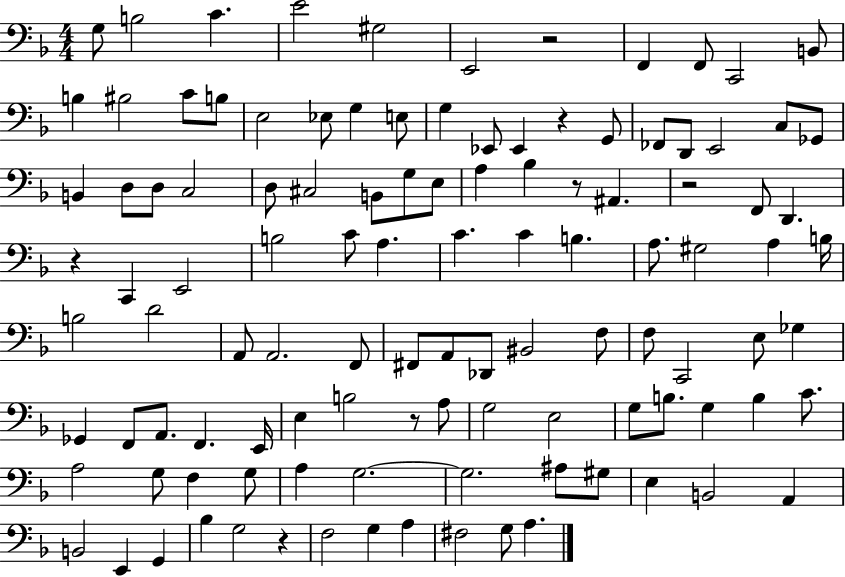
G3/e B3/h C4/q. E4/h G#3/h E2/h R/h F2/q F2/e C2/h B2/e B3/q B#3/h C4/e B3/e E3/h Eb3/e G3/q E3/e G3/q Eb2/e Eb2/q R/q G2/e Fb2/e D2/e E2/h C3/e Gb2/e B2/q D3/e D3/e C3/h D3/e C#3/h B2/e G3/e E3/e A3/q Bb3/q R/e A#2/q. R/h F2/e D2/q. R/q C2/q E2/h B3/h C4/e A3/q. C4/q. C4/q B3/q. A3/e. G#3/h A3/q B3/s B3/h D4/h A2/e A2/h. F2/e F#2/e A2/e Db2/e B#2/h F3/e F3/e C2/h E3/e Gb3/q Gb2/q F2/e A2/e. F2/q. E2/s E3/q B3/h R/e A3/e G3/h E3/h G3/e B3/e. G3/q B3/q C4/e. A3/h G3/e F3/q G3/e A3/q G3/h. G3/h. A#3/e G#3/e E3/q B2/h A2/q B2/h E2/q G2/q Bb3/q G3/h R/q F3/h G3/q A3/q F#3/h G3/e A3/q.